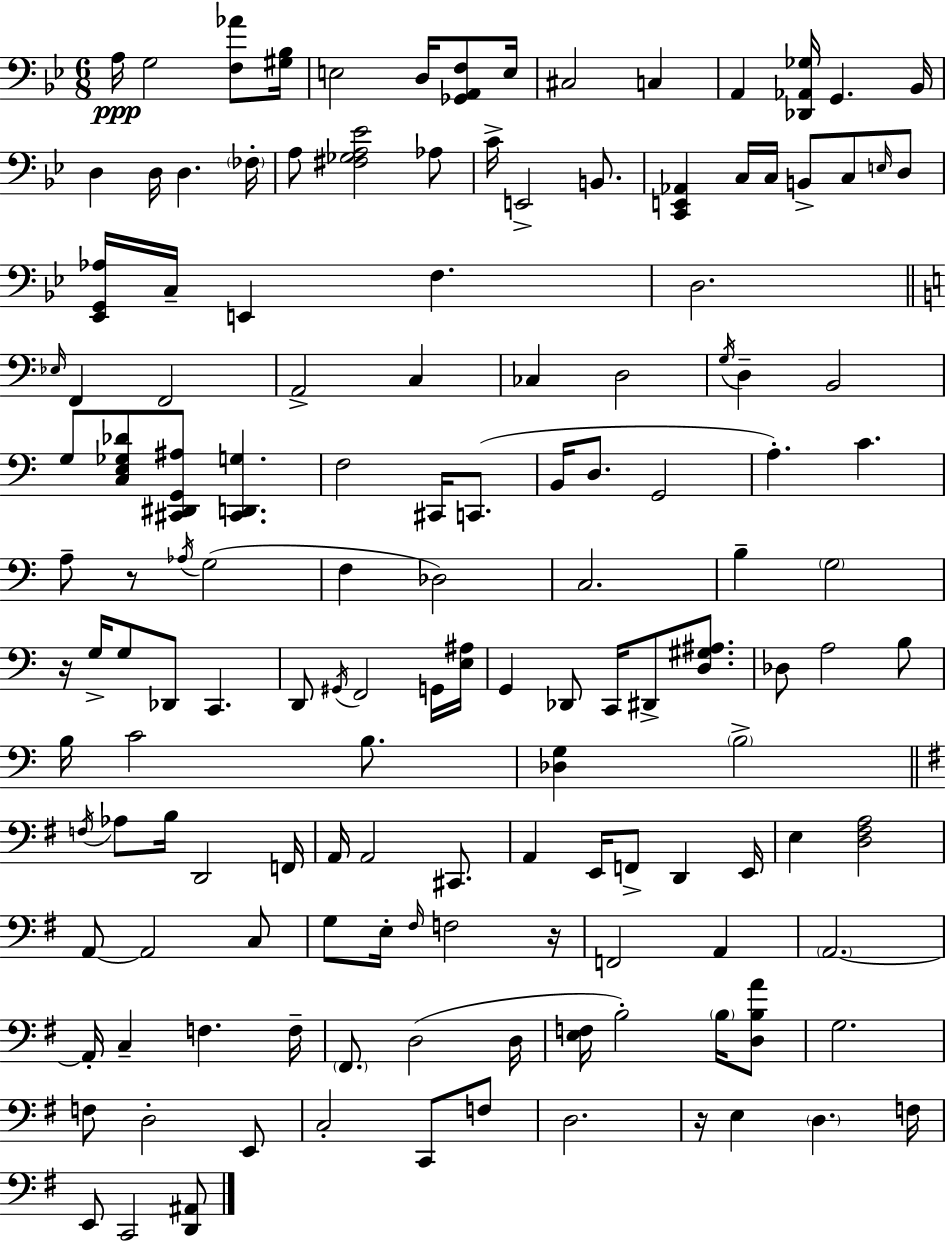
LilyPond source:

{
  \clef bass
  \numericTimeSignature
  \time 6/8
  \key g \minor
  a16\ppp g2 <f aes'>8 <gis bes>16 | e2 d16 <ges, a, f>8 e16 | cis2 c4 | a,4 <des, aes, ges>16 g,4. bes,16 | \break d4 d16 d4. \parenthesize fes16-. | a8 <fis ges a ees'>2 aes8 | c'16-> e,2-> b,8. | <c, e, aes,>4 c16 c16 b,8-> c8 \grace { e16 } d8 | \break <ees, g, aes>16 c16-- e,4 f4. | d2. | \bar "||" \break \key a \minor \grace { ees16 } f,4 f,2 | a,2-> c4 | ces4 d2 | \acciaccatura { g16 } d4-- b,2 | \break g8 <c e ges des'>8 <cis, dis, g, ais>8 <cis, d, g>4. | f2 cis,16 c,8.( | b,16 d8. g,2 | a4.-.) c'4. | \break a8-- r8 \acciaccatura { aes16 }( g2 | f4 des2) | c2. | b4-- \parenthesize g2 | \break r16 g16-> g8 des,8 c,4. | d,8 \acciaccatura { gis,16 } f,2 g,16 <e ais>16 | g,4 des,8 c,16 dis,8-> <d gis ais>8. | des8 a2 b8 | \break b16 c'2 b8. | <des g>4 \parenthesize b2-> | \bar "||" \break \key e \minor \acciaccatura { f16 } aes8 b16 d,2 f,16 | a,16 a,2 cis,8. | a,4 e,16 f,8-> d,4 e,16 | e4 <d fis a>2 | \break a,8~ a,2 c8 | g8 e16-. \grace { fis16 } f2 r16 | f,2 a,4 | \parenthesize a,2.~ | \break a,16-. c4-- f4. f16-- | \parenthesize fis,8. d2( d16 | <e f>16 b2-.) \parenthesize b16 <d b a'>8 | g2. | \break f8 d2-. e,8 | c2-. c,8 f8 | d2. | r16 e4 \parenthesize d4. f16 | \break e,8 c,2 <d, ais,>8 | \bar "|."
}